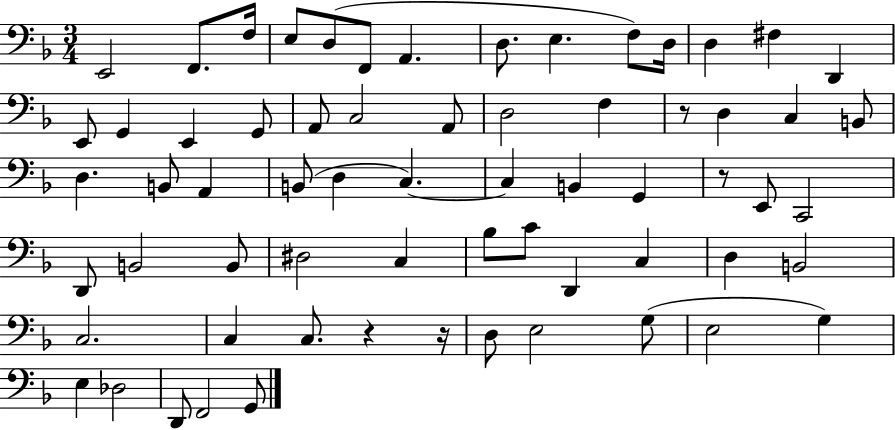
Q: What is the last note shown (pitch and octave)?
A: G2